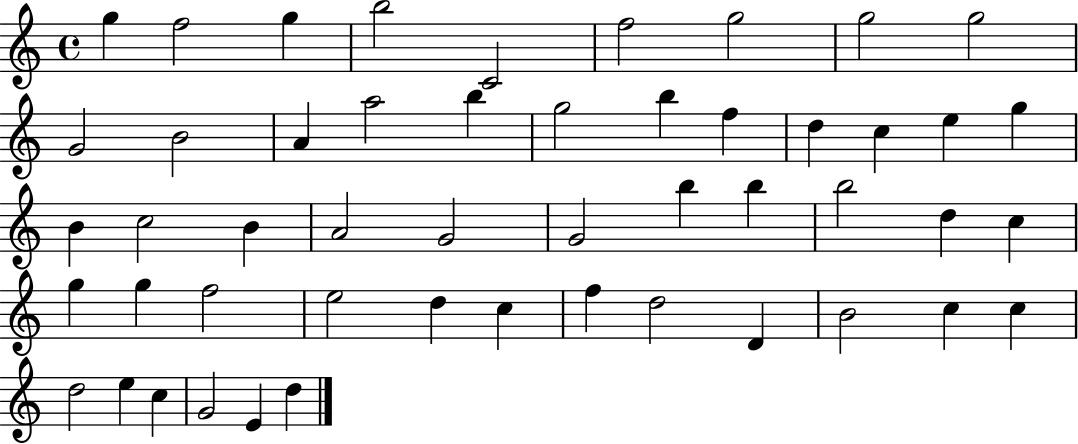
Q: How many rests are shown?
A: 0